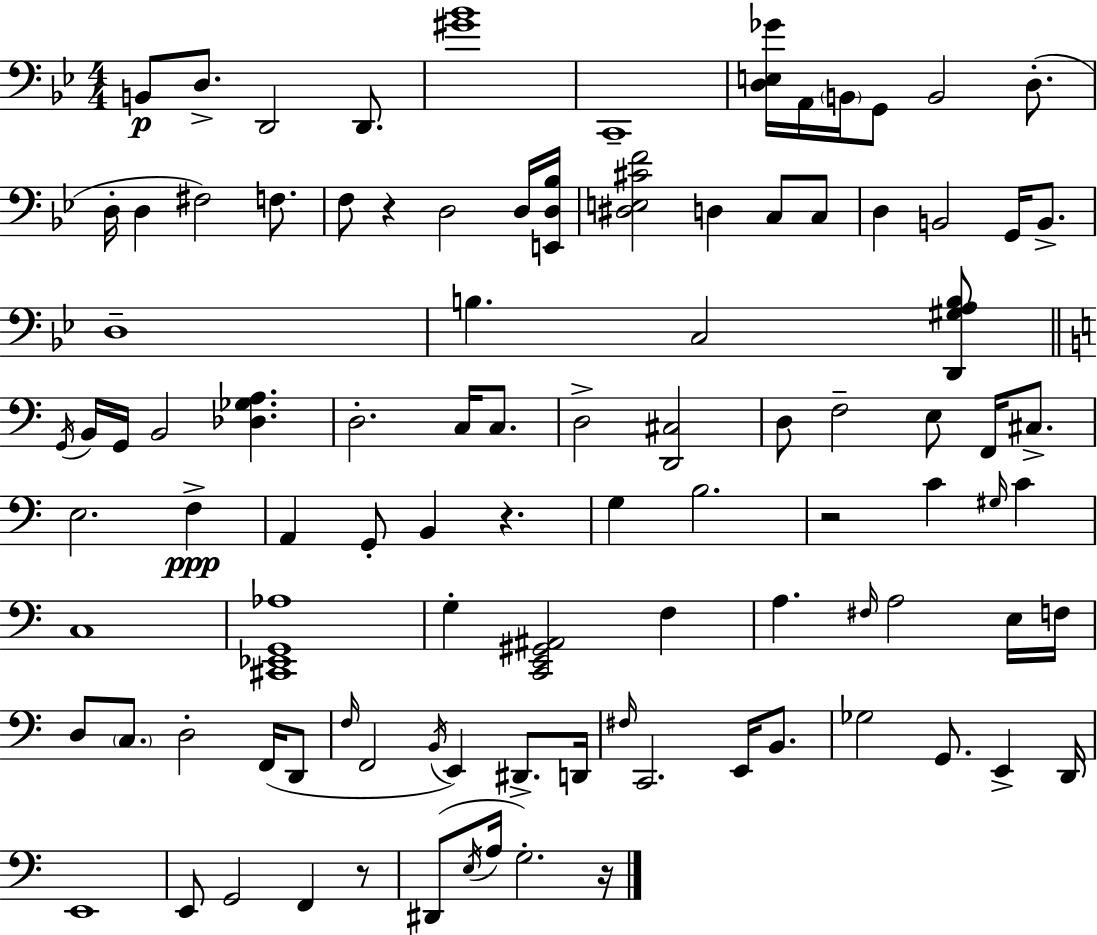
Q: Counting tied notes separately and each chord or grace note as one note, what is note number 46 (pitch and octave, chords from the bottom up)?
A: F2